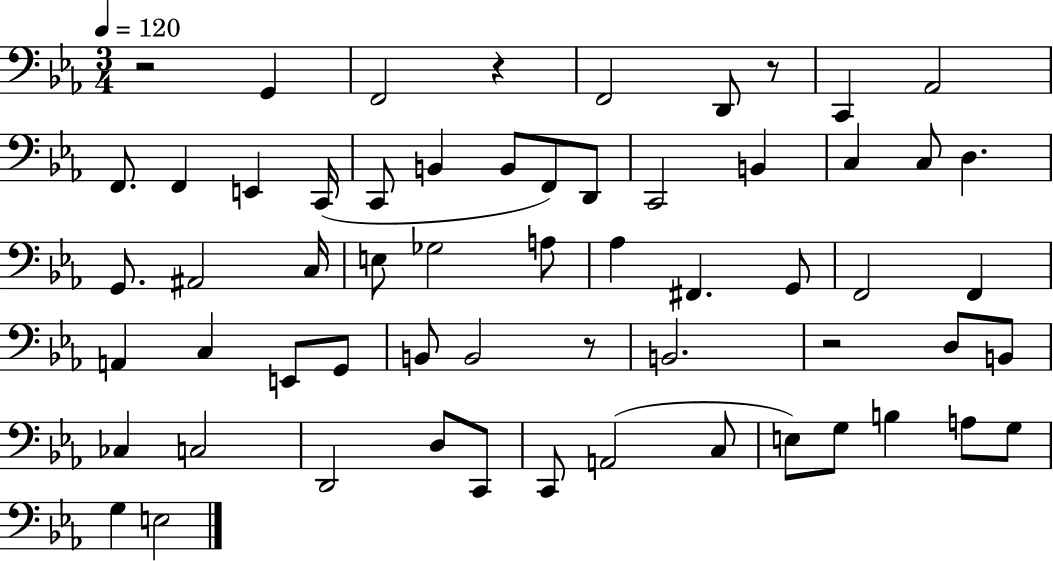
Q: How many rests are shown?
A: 5